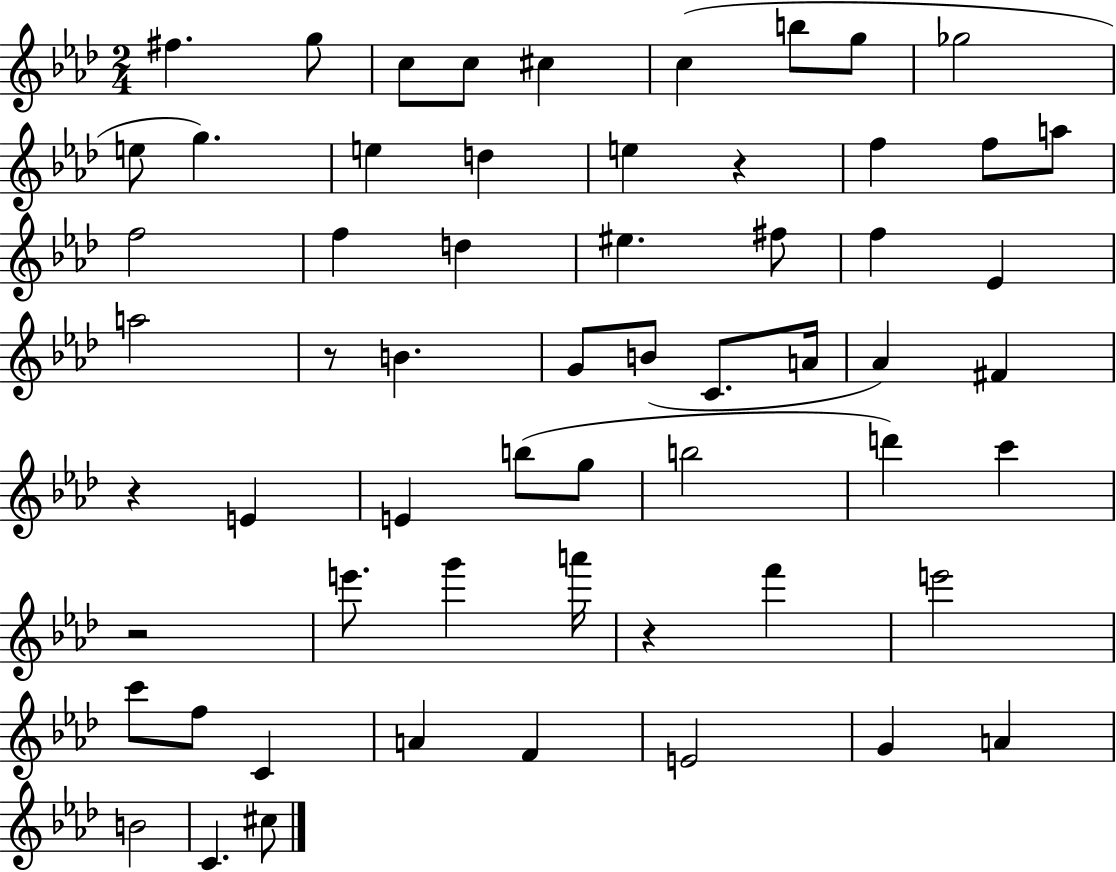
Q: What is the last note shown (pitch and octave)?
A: C#5